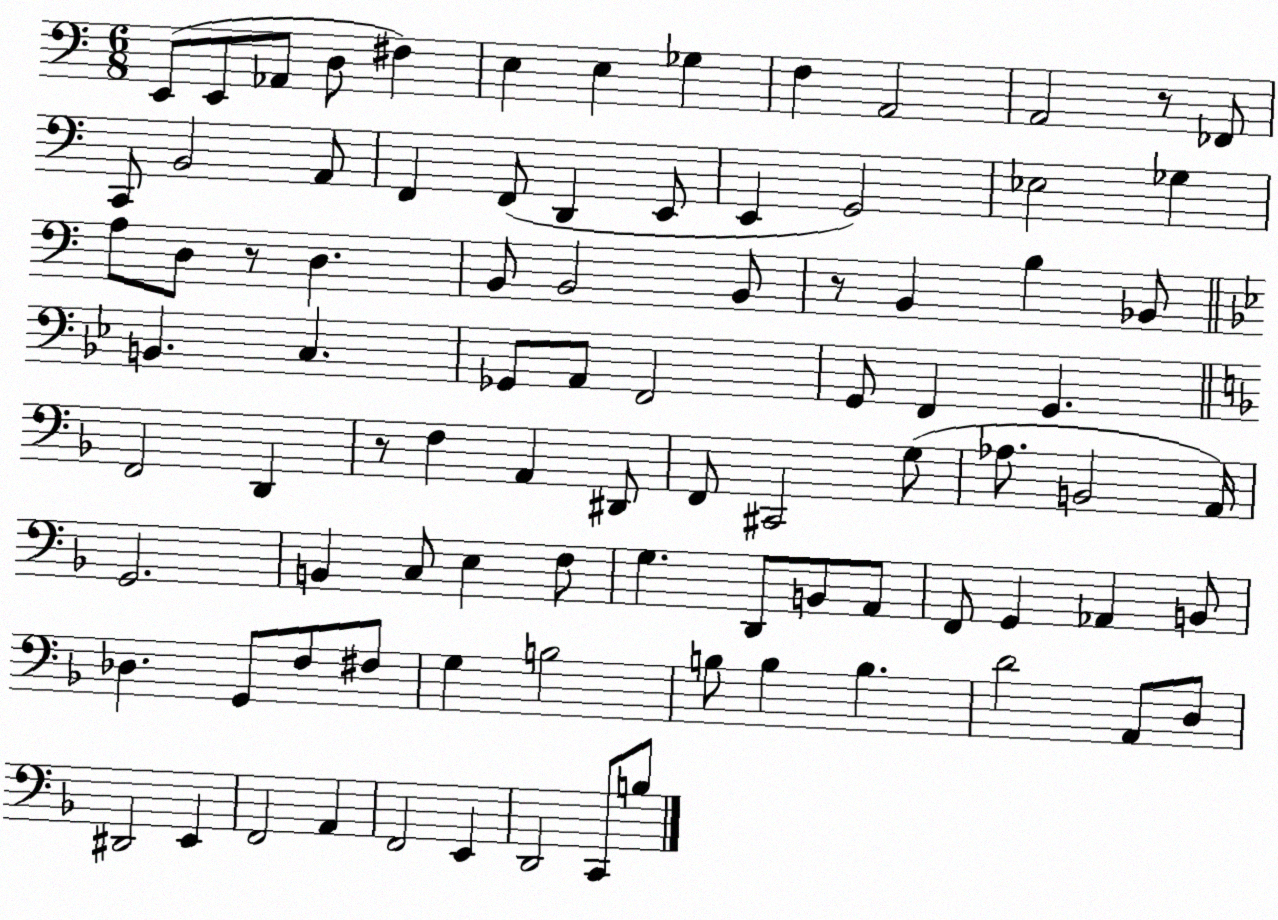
X:1
T:
M:6/8
L:1/8
K:C clef=bass
(E,, E,, _A,, D, ^F,2) | E,2 E,2 _G,2 | F,2 A,,4 | A,,4 z _F,, |
C,, B,,4 A,, | F,,2 (F,, D,,2 E,, | E,,2 G,,4) | _E,4 _G,2 |
A, D, z D,3 | B,, B,,4 B,, | z B,,2 B,2 _B,, ||
K:Bb clef=bass
=B,,3 C,3 | _G,, A,, F,,4 | G,, F,,2 G,,3 ||
K:F clef=bass
F,,4 D,,2 | z F,2 A,,2 ^D,, | F,, ^C,,4 (G, | _A,3/2 =B,,4 =A,,/2) |
G,,6 | =B,,2 C, E,2 F, | G,3 D,, =B,, A,, | F,, G,,2 _A,,2 =B,, |
_D,3 G,, F, ^F, | G,2 =B,4 | =B, =B,2 =B,3 | D4 A,, D, |
^D,,4 E,,2 | F,,4 A,,2 | F,,4 E,,2 | D,,4 C,, =B, |]